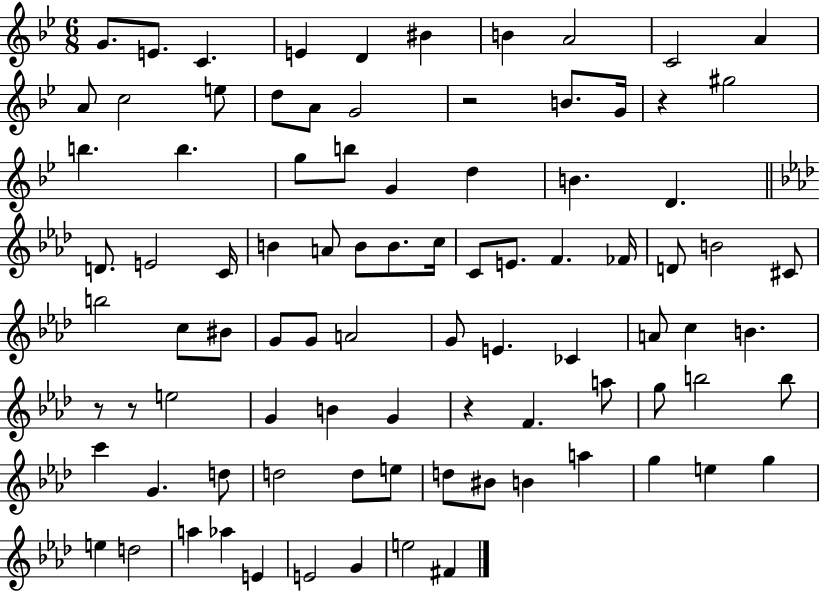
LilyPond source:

{
  \clef treble
  \numericTimeSignature
  \time 6/8
  \key bes \major
  g'8. e'8. c'4. | e'4 d'4 bis'4 | b'4 a'2 | c'2 a'4 | \break a'8 c''2 e''8 | d''8 a'8 g'2 | r2 b'8. g'16 | r4 gis''2 | \break b''4. b''4. | g''8 b''8 g'4 d''4 | b'4. d'4. | \bar "||" \break \key aes \major d'8. e'2 c'16 | b'4 a'8 b'8 b'8. c''16 | c'8 e'8. f'4. fes'16 | d'8 b'2 cis'8 | \break b''2 c''8 bis'8 | g'8 g'8 a'2 | g'8 e'4. ces'4 | a'8 c''4 b'4. | \break r8 r8 e''2 | g'4 b'4 g'4 | r4 f'4. a''8 | g''8 b''2 b''8 | \break c'''4 g'4. d''8 | d''2 d''8 e''8 | d''8 bis'8 b'4 a''4 | g''4 e''4 g''4 | \break e''4 d''2 | a''4 aes''4 e'4 | e'2 g'4 | e''2 fis'4 | \break \bar "|."
}